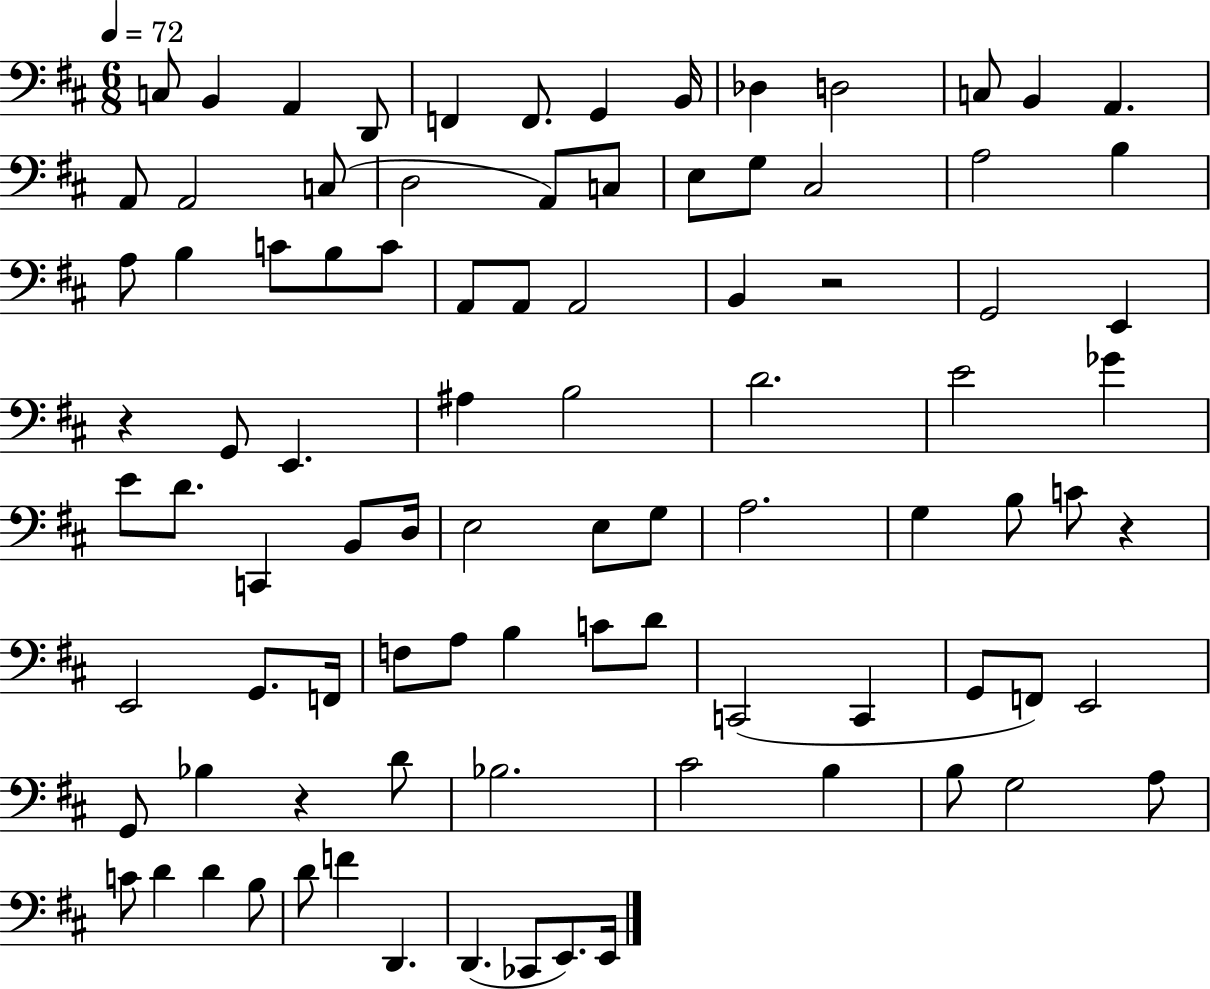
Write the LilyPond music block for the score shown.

{
  \clef bass
  \numericTimeSignature
  \time 6/8
  \key d \major
  \tempo 4 = 72
  c8 b,4 a,4 d,8 | f,4 f,8. g,4 b,16 | des4 d2 | c8 b,4 a,4. | \break a,8 a,2 c8( | d2 a,8) c8 | e8 g8 cis2 | a2 b4 | \break a8 b4 c'8 b8 c'8 | a,8 a,8 a,2 | b,4 r2 | g,2 e,4 | \break r4 g,8 e,4. | ais4 b2 | d'2. | e'2 ges'4 | \break e'8 d'8. c,4 b,8 d16 | e2 e8 g8 | a2. | g4 b8 c'8 r4 | \break e,2 g,8. f,16 | f8 a8 b4 c'8 d'8 | c,2( c,4 | g,8 f,8) e,2 | \break g,8 bes4 r4 d'8 | bes2. | cis'2 b4 | b8 g2 a8 | \break c'8 d'4 d'4 b8 | d'8 f'4 d,4. | d,4.( ces,8 e,8.) e,16 | \bar "|."
}